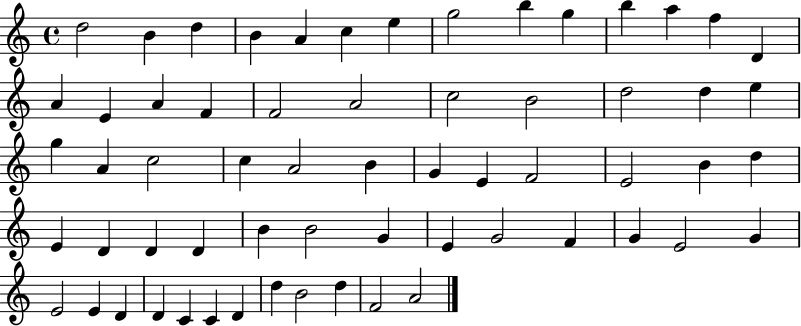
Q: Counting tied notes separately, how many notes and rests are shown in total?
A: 62